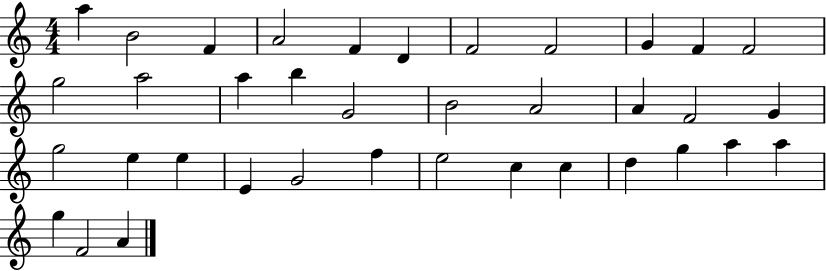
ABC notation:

X:1
T:
M:4/4
L:1/8
K:C
a2 B4 F2 | A4 F2 D2 | F4 F4 | G2 F2 F4 |
g4 a4 | a2 b2 G4 | B4 A4 | A2 F4 G2 |
g4 e2 e2 | E2 G4 f2 | e4 c2 c2 | d2 g2 a2 a2 |
g2 F4 A2 |]